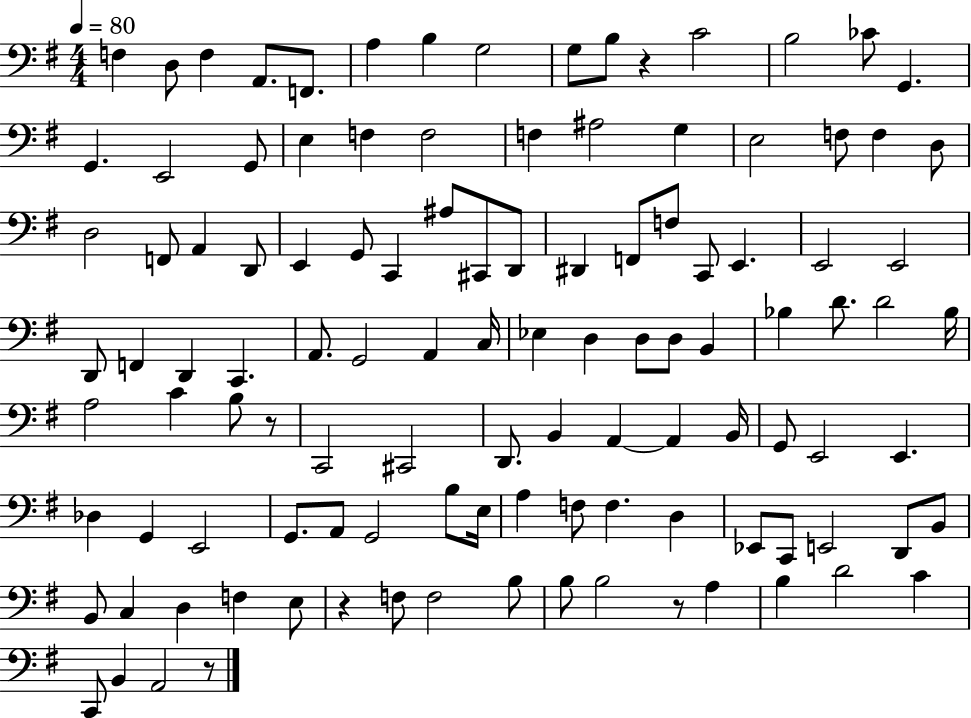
F3/q D3/e F3/q A2/e. F2/e. A3/q B3/q G3/h G3/e B3/e R/q C4/h B3/h Cb4/e G2/q. G2/q. E2/h G2/e E3/q F3/q F3/h F3/q A#3/h G3/q E3/h F3/e F3/q D3/e D3/h F2/e A2/q D2/e E2/q G2/e C2/q A#3/e C#2/e D2/e D#2/q F2/e F3/e C2/e E2/q. E2/h E2/h D2/e F2/q D2/q C2/q. A2/e. G2/h A2/q C3/s Eb3/q D3/q D3/e D3/e B2/q Bb3/q D4/e. D4/h Bb3/s A3/h C4/q B3/e R/e C2/h C#2/h D2/e. B2/q A2/q A2/q B2/s G2/e E2/h E2/q. Db3/q G2/q E2/h G2/e. A2/e G2/h B3/e E3/s A3/q F3/e F3/q. D3/q Eb2/e C2/e E2/h D2/e B2/e B2/e C3/q D3/q F3/q E3/e R/q F3/e F3/h B3/e B3/e B3/h R/e A3/q B3/q D4/h C4/q C2/e B2/q A2/h R/e